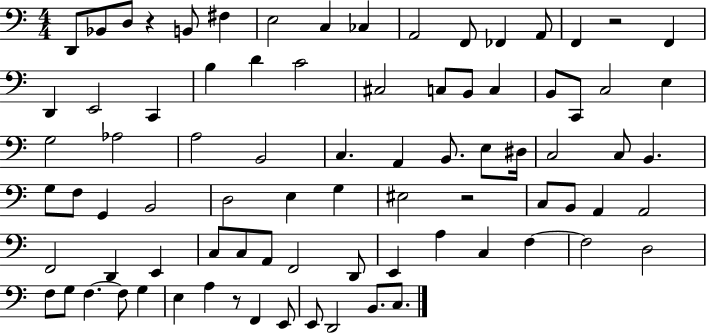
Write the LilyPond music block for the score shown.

{
  \clef bass
  \numericTimeSignature
  \time 4/4
  \key c \major
  d,8 bes,8 d8 r4 b,8 fis4 | e2 c4 ces4 | a,2 f,8 fes,4 a,8 | f,4 r2 f,4 | \break d,4 e,2 c,4 | b4 d'4 c'2 | cis2 c8 b,8 c4 | b,8 c,8 c2 e4 | \break g2 aes2 | a2 b,2 | c4. a,4 b,8. e8 dis16 | c2 c8 b,4. | \break g8 f8 g,4 b,2 | d2 e4 g4 | eis2 r2 | c8 b,8 a,4 a,2 | \break f,2 d,4 e,4 | c8 c8 a,8 f,2 d,8 | e,4 a4 c4 f4~ | f2 d2 | \break f8 g8 f4.~ f8 g4 | e4 a4 r8 f,4 e,8 | e,8 d,2 b,8. c8. | \bar "|."
}